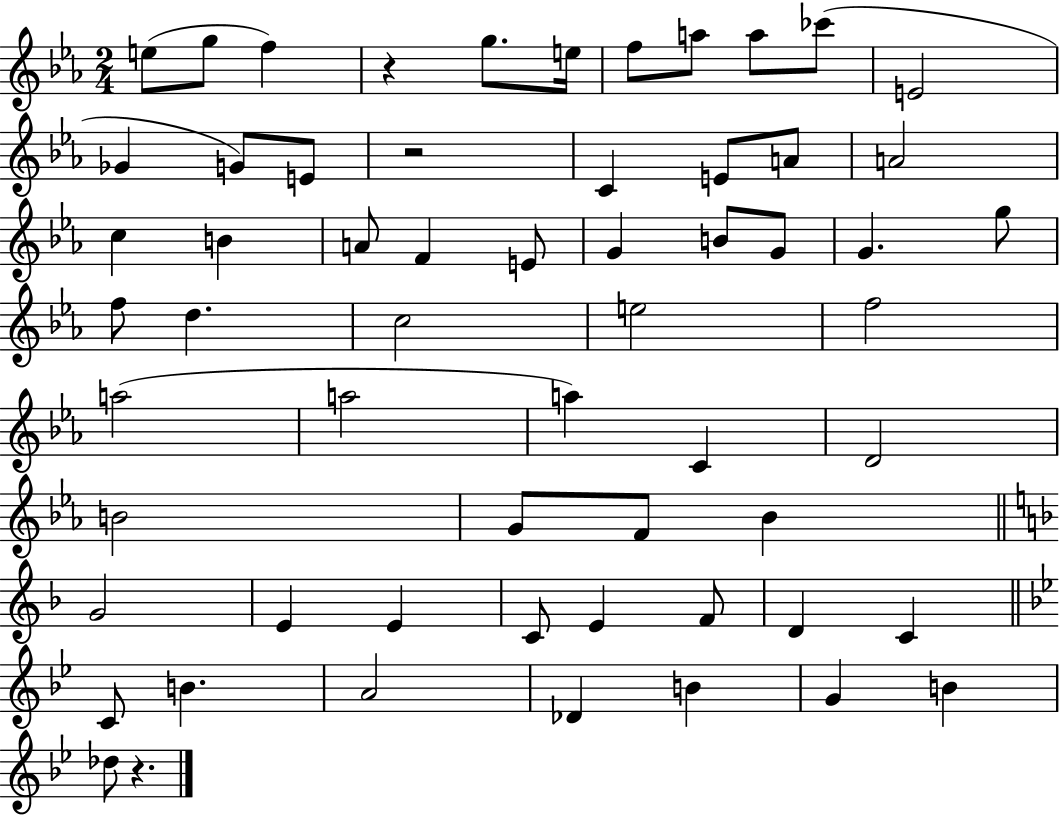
X:1
T:
M:2/4
L:1/8
K:Eb
(=e g f2) | z2 g3/2 =e/2 | f =a =a (_c' | =E4 |
_G2 =G) =E | z4 | C2 =E =A | =A4 |
c2 =B2 | =A F2 =E | G2 =B G | G3 g |
f d3 | c4 | =e4 | f4 |
(=a4 | =a4 | =a2) C2 | D4 |
=B4 | G F B2 ||
K:F
G4 | E2 E2 | C E2 F | D2 C2 ||
K:Gm
C =B3 | A4 | _D2 =B2 | G2 =B2 |
_d z3 |]